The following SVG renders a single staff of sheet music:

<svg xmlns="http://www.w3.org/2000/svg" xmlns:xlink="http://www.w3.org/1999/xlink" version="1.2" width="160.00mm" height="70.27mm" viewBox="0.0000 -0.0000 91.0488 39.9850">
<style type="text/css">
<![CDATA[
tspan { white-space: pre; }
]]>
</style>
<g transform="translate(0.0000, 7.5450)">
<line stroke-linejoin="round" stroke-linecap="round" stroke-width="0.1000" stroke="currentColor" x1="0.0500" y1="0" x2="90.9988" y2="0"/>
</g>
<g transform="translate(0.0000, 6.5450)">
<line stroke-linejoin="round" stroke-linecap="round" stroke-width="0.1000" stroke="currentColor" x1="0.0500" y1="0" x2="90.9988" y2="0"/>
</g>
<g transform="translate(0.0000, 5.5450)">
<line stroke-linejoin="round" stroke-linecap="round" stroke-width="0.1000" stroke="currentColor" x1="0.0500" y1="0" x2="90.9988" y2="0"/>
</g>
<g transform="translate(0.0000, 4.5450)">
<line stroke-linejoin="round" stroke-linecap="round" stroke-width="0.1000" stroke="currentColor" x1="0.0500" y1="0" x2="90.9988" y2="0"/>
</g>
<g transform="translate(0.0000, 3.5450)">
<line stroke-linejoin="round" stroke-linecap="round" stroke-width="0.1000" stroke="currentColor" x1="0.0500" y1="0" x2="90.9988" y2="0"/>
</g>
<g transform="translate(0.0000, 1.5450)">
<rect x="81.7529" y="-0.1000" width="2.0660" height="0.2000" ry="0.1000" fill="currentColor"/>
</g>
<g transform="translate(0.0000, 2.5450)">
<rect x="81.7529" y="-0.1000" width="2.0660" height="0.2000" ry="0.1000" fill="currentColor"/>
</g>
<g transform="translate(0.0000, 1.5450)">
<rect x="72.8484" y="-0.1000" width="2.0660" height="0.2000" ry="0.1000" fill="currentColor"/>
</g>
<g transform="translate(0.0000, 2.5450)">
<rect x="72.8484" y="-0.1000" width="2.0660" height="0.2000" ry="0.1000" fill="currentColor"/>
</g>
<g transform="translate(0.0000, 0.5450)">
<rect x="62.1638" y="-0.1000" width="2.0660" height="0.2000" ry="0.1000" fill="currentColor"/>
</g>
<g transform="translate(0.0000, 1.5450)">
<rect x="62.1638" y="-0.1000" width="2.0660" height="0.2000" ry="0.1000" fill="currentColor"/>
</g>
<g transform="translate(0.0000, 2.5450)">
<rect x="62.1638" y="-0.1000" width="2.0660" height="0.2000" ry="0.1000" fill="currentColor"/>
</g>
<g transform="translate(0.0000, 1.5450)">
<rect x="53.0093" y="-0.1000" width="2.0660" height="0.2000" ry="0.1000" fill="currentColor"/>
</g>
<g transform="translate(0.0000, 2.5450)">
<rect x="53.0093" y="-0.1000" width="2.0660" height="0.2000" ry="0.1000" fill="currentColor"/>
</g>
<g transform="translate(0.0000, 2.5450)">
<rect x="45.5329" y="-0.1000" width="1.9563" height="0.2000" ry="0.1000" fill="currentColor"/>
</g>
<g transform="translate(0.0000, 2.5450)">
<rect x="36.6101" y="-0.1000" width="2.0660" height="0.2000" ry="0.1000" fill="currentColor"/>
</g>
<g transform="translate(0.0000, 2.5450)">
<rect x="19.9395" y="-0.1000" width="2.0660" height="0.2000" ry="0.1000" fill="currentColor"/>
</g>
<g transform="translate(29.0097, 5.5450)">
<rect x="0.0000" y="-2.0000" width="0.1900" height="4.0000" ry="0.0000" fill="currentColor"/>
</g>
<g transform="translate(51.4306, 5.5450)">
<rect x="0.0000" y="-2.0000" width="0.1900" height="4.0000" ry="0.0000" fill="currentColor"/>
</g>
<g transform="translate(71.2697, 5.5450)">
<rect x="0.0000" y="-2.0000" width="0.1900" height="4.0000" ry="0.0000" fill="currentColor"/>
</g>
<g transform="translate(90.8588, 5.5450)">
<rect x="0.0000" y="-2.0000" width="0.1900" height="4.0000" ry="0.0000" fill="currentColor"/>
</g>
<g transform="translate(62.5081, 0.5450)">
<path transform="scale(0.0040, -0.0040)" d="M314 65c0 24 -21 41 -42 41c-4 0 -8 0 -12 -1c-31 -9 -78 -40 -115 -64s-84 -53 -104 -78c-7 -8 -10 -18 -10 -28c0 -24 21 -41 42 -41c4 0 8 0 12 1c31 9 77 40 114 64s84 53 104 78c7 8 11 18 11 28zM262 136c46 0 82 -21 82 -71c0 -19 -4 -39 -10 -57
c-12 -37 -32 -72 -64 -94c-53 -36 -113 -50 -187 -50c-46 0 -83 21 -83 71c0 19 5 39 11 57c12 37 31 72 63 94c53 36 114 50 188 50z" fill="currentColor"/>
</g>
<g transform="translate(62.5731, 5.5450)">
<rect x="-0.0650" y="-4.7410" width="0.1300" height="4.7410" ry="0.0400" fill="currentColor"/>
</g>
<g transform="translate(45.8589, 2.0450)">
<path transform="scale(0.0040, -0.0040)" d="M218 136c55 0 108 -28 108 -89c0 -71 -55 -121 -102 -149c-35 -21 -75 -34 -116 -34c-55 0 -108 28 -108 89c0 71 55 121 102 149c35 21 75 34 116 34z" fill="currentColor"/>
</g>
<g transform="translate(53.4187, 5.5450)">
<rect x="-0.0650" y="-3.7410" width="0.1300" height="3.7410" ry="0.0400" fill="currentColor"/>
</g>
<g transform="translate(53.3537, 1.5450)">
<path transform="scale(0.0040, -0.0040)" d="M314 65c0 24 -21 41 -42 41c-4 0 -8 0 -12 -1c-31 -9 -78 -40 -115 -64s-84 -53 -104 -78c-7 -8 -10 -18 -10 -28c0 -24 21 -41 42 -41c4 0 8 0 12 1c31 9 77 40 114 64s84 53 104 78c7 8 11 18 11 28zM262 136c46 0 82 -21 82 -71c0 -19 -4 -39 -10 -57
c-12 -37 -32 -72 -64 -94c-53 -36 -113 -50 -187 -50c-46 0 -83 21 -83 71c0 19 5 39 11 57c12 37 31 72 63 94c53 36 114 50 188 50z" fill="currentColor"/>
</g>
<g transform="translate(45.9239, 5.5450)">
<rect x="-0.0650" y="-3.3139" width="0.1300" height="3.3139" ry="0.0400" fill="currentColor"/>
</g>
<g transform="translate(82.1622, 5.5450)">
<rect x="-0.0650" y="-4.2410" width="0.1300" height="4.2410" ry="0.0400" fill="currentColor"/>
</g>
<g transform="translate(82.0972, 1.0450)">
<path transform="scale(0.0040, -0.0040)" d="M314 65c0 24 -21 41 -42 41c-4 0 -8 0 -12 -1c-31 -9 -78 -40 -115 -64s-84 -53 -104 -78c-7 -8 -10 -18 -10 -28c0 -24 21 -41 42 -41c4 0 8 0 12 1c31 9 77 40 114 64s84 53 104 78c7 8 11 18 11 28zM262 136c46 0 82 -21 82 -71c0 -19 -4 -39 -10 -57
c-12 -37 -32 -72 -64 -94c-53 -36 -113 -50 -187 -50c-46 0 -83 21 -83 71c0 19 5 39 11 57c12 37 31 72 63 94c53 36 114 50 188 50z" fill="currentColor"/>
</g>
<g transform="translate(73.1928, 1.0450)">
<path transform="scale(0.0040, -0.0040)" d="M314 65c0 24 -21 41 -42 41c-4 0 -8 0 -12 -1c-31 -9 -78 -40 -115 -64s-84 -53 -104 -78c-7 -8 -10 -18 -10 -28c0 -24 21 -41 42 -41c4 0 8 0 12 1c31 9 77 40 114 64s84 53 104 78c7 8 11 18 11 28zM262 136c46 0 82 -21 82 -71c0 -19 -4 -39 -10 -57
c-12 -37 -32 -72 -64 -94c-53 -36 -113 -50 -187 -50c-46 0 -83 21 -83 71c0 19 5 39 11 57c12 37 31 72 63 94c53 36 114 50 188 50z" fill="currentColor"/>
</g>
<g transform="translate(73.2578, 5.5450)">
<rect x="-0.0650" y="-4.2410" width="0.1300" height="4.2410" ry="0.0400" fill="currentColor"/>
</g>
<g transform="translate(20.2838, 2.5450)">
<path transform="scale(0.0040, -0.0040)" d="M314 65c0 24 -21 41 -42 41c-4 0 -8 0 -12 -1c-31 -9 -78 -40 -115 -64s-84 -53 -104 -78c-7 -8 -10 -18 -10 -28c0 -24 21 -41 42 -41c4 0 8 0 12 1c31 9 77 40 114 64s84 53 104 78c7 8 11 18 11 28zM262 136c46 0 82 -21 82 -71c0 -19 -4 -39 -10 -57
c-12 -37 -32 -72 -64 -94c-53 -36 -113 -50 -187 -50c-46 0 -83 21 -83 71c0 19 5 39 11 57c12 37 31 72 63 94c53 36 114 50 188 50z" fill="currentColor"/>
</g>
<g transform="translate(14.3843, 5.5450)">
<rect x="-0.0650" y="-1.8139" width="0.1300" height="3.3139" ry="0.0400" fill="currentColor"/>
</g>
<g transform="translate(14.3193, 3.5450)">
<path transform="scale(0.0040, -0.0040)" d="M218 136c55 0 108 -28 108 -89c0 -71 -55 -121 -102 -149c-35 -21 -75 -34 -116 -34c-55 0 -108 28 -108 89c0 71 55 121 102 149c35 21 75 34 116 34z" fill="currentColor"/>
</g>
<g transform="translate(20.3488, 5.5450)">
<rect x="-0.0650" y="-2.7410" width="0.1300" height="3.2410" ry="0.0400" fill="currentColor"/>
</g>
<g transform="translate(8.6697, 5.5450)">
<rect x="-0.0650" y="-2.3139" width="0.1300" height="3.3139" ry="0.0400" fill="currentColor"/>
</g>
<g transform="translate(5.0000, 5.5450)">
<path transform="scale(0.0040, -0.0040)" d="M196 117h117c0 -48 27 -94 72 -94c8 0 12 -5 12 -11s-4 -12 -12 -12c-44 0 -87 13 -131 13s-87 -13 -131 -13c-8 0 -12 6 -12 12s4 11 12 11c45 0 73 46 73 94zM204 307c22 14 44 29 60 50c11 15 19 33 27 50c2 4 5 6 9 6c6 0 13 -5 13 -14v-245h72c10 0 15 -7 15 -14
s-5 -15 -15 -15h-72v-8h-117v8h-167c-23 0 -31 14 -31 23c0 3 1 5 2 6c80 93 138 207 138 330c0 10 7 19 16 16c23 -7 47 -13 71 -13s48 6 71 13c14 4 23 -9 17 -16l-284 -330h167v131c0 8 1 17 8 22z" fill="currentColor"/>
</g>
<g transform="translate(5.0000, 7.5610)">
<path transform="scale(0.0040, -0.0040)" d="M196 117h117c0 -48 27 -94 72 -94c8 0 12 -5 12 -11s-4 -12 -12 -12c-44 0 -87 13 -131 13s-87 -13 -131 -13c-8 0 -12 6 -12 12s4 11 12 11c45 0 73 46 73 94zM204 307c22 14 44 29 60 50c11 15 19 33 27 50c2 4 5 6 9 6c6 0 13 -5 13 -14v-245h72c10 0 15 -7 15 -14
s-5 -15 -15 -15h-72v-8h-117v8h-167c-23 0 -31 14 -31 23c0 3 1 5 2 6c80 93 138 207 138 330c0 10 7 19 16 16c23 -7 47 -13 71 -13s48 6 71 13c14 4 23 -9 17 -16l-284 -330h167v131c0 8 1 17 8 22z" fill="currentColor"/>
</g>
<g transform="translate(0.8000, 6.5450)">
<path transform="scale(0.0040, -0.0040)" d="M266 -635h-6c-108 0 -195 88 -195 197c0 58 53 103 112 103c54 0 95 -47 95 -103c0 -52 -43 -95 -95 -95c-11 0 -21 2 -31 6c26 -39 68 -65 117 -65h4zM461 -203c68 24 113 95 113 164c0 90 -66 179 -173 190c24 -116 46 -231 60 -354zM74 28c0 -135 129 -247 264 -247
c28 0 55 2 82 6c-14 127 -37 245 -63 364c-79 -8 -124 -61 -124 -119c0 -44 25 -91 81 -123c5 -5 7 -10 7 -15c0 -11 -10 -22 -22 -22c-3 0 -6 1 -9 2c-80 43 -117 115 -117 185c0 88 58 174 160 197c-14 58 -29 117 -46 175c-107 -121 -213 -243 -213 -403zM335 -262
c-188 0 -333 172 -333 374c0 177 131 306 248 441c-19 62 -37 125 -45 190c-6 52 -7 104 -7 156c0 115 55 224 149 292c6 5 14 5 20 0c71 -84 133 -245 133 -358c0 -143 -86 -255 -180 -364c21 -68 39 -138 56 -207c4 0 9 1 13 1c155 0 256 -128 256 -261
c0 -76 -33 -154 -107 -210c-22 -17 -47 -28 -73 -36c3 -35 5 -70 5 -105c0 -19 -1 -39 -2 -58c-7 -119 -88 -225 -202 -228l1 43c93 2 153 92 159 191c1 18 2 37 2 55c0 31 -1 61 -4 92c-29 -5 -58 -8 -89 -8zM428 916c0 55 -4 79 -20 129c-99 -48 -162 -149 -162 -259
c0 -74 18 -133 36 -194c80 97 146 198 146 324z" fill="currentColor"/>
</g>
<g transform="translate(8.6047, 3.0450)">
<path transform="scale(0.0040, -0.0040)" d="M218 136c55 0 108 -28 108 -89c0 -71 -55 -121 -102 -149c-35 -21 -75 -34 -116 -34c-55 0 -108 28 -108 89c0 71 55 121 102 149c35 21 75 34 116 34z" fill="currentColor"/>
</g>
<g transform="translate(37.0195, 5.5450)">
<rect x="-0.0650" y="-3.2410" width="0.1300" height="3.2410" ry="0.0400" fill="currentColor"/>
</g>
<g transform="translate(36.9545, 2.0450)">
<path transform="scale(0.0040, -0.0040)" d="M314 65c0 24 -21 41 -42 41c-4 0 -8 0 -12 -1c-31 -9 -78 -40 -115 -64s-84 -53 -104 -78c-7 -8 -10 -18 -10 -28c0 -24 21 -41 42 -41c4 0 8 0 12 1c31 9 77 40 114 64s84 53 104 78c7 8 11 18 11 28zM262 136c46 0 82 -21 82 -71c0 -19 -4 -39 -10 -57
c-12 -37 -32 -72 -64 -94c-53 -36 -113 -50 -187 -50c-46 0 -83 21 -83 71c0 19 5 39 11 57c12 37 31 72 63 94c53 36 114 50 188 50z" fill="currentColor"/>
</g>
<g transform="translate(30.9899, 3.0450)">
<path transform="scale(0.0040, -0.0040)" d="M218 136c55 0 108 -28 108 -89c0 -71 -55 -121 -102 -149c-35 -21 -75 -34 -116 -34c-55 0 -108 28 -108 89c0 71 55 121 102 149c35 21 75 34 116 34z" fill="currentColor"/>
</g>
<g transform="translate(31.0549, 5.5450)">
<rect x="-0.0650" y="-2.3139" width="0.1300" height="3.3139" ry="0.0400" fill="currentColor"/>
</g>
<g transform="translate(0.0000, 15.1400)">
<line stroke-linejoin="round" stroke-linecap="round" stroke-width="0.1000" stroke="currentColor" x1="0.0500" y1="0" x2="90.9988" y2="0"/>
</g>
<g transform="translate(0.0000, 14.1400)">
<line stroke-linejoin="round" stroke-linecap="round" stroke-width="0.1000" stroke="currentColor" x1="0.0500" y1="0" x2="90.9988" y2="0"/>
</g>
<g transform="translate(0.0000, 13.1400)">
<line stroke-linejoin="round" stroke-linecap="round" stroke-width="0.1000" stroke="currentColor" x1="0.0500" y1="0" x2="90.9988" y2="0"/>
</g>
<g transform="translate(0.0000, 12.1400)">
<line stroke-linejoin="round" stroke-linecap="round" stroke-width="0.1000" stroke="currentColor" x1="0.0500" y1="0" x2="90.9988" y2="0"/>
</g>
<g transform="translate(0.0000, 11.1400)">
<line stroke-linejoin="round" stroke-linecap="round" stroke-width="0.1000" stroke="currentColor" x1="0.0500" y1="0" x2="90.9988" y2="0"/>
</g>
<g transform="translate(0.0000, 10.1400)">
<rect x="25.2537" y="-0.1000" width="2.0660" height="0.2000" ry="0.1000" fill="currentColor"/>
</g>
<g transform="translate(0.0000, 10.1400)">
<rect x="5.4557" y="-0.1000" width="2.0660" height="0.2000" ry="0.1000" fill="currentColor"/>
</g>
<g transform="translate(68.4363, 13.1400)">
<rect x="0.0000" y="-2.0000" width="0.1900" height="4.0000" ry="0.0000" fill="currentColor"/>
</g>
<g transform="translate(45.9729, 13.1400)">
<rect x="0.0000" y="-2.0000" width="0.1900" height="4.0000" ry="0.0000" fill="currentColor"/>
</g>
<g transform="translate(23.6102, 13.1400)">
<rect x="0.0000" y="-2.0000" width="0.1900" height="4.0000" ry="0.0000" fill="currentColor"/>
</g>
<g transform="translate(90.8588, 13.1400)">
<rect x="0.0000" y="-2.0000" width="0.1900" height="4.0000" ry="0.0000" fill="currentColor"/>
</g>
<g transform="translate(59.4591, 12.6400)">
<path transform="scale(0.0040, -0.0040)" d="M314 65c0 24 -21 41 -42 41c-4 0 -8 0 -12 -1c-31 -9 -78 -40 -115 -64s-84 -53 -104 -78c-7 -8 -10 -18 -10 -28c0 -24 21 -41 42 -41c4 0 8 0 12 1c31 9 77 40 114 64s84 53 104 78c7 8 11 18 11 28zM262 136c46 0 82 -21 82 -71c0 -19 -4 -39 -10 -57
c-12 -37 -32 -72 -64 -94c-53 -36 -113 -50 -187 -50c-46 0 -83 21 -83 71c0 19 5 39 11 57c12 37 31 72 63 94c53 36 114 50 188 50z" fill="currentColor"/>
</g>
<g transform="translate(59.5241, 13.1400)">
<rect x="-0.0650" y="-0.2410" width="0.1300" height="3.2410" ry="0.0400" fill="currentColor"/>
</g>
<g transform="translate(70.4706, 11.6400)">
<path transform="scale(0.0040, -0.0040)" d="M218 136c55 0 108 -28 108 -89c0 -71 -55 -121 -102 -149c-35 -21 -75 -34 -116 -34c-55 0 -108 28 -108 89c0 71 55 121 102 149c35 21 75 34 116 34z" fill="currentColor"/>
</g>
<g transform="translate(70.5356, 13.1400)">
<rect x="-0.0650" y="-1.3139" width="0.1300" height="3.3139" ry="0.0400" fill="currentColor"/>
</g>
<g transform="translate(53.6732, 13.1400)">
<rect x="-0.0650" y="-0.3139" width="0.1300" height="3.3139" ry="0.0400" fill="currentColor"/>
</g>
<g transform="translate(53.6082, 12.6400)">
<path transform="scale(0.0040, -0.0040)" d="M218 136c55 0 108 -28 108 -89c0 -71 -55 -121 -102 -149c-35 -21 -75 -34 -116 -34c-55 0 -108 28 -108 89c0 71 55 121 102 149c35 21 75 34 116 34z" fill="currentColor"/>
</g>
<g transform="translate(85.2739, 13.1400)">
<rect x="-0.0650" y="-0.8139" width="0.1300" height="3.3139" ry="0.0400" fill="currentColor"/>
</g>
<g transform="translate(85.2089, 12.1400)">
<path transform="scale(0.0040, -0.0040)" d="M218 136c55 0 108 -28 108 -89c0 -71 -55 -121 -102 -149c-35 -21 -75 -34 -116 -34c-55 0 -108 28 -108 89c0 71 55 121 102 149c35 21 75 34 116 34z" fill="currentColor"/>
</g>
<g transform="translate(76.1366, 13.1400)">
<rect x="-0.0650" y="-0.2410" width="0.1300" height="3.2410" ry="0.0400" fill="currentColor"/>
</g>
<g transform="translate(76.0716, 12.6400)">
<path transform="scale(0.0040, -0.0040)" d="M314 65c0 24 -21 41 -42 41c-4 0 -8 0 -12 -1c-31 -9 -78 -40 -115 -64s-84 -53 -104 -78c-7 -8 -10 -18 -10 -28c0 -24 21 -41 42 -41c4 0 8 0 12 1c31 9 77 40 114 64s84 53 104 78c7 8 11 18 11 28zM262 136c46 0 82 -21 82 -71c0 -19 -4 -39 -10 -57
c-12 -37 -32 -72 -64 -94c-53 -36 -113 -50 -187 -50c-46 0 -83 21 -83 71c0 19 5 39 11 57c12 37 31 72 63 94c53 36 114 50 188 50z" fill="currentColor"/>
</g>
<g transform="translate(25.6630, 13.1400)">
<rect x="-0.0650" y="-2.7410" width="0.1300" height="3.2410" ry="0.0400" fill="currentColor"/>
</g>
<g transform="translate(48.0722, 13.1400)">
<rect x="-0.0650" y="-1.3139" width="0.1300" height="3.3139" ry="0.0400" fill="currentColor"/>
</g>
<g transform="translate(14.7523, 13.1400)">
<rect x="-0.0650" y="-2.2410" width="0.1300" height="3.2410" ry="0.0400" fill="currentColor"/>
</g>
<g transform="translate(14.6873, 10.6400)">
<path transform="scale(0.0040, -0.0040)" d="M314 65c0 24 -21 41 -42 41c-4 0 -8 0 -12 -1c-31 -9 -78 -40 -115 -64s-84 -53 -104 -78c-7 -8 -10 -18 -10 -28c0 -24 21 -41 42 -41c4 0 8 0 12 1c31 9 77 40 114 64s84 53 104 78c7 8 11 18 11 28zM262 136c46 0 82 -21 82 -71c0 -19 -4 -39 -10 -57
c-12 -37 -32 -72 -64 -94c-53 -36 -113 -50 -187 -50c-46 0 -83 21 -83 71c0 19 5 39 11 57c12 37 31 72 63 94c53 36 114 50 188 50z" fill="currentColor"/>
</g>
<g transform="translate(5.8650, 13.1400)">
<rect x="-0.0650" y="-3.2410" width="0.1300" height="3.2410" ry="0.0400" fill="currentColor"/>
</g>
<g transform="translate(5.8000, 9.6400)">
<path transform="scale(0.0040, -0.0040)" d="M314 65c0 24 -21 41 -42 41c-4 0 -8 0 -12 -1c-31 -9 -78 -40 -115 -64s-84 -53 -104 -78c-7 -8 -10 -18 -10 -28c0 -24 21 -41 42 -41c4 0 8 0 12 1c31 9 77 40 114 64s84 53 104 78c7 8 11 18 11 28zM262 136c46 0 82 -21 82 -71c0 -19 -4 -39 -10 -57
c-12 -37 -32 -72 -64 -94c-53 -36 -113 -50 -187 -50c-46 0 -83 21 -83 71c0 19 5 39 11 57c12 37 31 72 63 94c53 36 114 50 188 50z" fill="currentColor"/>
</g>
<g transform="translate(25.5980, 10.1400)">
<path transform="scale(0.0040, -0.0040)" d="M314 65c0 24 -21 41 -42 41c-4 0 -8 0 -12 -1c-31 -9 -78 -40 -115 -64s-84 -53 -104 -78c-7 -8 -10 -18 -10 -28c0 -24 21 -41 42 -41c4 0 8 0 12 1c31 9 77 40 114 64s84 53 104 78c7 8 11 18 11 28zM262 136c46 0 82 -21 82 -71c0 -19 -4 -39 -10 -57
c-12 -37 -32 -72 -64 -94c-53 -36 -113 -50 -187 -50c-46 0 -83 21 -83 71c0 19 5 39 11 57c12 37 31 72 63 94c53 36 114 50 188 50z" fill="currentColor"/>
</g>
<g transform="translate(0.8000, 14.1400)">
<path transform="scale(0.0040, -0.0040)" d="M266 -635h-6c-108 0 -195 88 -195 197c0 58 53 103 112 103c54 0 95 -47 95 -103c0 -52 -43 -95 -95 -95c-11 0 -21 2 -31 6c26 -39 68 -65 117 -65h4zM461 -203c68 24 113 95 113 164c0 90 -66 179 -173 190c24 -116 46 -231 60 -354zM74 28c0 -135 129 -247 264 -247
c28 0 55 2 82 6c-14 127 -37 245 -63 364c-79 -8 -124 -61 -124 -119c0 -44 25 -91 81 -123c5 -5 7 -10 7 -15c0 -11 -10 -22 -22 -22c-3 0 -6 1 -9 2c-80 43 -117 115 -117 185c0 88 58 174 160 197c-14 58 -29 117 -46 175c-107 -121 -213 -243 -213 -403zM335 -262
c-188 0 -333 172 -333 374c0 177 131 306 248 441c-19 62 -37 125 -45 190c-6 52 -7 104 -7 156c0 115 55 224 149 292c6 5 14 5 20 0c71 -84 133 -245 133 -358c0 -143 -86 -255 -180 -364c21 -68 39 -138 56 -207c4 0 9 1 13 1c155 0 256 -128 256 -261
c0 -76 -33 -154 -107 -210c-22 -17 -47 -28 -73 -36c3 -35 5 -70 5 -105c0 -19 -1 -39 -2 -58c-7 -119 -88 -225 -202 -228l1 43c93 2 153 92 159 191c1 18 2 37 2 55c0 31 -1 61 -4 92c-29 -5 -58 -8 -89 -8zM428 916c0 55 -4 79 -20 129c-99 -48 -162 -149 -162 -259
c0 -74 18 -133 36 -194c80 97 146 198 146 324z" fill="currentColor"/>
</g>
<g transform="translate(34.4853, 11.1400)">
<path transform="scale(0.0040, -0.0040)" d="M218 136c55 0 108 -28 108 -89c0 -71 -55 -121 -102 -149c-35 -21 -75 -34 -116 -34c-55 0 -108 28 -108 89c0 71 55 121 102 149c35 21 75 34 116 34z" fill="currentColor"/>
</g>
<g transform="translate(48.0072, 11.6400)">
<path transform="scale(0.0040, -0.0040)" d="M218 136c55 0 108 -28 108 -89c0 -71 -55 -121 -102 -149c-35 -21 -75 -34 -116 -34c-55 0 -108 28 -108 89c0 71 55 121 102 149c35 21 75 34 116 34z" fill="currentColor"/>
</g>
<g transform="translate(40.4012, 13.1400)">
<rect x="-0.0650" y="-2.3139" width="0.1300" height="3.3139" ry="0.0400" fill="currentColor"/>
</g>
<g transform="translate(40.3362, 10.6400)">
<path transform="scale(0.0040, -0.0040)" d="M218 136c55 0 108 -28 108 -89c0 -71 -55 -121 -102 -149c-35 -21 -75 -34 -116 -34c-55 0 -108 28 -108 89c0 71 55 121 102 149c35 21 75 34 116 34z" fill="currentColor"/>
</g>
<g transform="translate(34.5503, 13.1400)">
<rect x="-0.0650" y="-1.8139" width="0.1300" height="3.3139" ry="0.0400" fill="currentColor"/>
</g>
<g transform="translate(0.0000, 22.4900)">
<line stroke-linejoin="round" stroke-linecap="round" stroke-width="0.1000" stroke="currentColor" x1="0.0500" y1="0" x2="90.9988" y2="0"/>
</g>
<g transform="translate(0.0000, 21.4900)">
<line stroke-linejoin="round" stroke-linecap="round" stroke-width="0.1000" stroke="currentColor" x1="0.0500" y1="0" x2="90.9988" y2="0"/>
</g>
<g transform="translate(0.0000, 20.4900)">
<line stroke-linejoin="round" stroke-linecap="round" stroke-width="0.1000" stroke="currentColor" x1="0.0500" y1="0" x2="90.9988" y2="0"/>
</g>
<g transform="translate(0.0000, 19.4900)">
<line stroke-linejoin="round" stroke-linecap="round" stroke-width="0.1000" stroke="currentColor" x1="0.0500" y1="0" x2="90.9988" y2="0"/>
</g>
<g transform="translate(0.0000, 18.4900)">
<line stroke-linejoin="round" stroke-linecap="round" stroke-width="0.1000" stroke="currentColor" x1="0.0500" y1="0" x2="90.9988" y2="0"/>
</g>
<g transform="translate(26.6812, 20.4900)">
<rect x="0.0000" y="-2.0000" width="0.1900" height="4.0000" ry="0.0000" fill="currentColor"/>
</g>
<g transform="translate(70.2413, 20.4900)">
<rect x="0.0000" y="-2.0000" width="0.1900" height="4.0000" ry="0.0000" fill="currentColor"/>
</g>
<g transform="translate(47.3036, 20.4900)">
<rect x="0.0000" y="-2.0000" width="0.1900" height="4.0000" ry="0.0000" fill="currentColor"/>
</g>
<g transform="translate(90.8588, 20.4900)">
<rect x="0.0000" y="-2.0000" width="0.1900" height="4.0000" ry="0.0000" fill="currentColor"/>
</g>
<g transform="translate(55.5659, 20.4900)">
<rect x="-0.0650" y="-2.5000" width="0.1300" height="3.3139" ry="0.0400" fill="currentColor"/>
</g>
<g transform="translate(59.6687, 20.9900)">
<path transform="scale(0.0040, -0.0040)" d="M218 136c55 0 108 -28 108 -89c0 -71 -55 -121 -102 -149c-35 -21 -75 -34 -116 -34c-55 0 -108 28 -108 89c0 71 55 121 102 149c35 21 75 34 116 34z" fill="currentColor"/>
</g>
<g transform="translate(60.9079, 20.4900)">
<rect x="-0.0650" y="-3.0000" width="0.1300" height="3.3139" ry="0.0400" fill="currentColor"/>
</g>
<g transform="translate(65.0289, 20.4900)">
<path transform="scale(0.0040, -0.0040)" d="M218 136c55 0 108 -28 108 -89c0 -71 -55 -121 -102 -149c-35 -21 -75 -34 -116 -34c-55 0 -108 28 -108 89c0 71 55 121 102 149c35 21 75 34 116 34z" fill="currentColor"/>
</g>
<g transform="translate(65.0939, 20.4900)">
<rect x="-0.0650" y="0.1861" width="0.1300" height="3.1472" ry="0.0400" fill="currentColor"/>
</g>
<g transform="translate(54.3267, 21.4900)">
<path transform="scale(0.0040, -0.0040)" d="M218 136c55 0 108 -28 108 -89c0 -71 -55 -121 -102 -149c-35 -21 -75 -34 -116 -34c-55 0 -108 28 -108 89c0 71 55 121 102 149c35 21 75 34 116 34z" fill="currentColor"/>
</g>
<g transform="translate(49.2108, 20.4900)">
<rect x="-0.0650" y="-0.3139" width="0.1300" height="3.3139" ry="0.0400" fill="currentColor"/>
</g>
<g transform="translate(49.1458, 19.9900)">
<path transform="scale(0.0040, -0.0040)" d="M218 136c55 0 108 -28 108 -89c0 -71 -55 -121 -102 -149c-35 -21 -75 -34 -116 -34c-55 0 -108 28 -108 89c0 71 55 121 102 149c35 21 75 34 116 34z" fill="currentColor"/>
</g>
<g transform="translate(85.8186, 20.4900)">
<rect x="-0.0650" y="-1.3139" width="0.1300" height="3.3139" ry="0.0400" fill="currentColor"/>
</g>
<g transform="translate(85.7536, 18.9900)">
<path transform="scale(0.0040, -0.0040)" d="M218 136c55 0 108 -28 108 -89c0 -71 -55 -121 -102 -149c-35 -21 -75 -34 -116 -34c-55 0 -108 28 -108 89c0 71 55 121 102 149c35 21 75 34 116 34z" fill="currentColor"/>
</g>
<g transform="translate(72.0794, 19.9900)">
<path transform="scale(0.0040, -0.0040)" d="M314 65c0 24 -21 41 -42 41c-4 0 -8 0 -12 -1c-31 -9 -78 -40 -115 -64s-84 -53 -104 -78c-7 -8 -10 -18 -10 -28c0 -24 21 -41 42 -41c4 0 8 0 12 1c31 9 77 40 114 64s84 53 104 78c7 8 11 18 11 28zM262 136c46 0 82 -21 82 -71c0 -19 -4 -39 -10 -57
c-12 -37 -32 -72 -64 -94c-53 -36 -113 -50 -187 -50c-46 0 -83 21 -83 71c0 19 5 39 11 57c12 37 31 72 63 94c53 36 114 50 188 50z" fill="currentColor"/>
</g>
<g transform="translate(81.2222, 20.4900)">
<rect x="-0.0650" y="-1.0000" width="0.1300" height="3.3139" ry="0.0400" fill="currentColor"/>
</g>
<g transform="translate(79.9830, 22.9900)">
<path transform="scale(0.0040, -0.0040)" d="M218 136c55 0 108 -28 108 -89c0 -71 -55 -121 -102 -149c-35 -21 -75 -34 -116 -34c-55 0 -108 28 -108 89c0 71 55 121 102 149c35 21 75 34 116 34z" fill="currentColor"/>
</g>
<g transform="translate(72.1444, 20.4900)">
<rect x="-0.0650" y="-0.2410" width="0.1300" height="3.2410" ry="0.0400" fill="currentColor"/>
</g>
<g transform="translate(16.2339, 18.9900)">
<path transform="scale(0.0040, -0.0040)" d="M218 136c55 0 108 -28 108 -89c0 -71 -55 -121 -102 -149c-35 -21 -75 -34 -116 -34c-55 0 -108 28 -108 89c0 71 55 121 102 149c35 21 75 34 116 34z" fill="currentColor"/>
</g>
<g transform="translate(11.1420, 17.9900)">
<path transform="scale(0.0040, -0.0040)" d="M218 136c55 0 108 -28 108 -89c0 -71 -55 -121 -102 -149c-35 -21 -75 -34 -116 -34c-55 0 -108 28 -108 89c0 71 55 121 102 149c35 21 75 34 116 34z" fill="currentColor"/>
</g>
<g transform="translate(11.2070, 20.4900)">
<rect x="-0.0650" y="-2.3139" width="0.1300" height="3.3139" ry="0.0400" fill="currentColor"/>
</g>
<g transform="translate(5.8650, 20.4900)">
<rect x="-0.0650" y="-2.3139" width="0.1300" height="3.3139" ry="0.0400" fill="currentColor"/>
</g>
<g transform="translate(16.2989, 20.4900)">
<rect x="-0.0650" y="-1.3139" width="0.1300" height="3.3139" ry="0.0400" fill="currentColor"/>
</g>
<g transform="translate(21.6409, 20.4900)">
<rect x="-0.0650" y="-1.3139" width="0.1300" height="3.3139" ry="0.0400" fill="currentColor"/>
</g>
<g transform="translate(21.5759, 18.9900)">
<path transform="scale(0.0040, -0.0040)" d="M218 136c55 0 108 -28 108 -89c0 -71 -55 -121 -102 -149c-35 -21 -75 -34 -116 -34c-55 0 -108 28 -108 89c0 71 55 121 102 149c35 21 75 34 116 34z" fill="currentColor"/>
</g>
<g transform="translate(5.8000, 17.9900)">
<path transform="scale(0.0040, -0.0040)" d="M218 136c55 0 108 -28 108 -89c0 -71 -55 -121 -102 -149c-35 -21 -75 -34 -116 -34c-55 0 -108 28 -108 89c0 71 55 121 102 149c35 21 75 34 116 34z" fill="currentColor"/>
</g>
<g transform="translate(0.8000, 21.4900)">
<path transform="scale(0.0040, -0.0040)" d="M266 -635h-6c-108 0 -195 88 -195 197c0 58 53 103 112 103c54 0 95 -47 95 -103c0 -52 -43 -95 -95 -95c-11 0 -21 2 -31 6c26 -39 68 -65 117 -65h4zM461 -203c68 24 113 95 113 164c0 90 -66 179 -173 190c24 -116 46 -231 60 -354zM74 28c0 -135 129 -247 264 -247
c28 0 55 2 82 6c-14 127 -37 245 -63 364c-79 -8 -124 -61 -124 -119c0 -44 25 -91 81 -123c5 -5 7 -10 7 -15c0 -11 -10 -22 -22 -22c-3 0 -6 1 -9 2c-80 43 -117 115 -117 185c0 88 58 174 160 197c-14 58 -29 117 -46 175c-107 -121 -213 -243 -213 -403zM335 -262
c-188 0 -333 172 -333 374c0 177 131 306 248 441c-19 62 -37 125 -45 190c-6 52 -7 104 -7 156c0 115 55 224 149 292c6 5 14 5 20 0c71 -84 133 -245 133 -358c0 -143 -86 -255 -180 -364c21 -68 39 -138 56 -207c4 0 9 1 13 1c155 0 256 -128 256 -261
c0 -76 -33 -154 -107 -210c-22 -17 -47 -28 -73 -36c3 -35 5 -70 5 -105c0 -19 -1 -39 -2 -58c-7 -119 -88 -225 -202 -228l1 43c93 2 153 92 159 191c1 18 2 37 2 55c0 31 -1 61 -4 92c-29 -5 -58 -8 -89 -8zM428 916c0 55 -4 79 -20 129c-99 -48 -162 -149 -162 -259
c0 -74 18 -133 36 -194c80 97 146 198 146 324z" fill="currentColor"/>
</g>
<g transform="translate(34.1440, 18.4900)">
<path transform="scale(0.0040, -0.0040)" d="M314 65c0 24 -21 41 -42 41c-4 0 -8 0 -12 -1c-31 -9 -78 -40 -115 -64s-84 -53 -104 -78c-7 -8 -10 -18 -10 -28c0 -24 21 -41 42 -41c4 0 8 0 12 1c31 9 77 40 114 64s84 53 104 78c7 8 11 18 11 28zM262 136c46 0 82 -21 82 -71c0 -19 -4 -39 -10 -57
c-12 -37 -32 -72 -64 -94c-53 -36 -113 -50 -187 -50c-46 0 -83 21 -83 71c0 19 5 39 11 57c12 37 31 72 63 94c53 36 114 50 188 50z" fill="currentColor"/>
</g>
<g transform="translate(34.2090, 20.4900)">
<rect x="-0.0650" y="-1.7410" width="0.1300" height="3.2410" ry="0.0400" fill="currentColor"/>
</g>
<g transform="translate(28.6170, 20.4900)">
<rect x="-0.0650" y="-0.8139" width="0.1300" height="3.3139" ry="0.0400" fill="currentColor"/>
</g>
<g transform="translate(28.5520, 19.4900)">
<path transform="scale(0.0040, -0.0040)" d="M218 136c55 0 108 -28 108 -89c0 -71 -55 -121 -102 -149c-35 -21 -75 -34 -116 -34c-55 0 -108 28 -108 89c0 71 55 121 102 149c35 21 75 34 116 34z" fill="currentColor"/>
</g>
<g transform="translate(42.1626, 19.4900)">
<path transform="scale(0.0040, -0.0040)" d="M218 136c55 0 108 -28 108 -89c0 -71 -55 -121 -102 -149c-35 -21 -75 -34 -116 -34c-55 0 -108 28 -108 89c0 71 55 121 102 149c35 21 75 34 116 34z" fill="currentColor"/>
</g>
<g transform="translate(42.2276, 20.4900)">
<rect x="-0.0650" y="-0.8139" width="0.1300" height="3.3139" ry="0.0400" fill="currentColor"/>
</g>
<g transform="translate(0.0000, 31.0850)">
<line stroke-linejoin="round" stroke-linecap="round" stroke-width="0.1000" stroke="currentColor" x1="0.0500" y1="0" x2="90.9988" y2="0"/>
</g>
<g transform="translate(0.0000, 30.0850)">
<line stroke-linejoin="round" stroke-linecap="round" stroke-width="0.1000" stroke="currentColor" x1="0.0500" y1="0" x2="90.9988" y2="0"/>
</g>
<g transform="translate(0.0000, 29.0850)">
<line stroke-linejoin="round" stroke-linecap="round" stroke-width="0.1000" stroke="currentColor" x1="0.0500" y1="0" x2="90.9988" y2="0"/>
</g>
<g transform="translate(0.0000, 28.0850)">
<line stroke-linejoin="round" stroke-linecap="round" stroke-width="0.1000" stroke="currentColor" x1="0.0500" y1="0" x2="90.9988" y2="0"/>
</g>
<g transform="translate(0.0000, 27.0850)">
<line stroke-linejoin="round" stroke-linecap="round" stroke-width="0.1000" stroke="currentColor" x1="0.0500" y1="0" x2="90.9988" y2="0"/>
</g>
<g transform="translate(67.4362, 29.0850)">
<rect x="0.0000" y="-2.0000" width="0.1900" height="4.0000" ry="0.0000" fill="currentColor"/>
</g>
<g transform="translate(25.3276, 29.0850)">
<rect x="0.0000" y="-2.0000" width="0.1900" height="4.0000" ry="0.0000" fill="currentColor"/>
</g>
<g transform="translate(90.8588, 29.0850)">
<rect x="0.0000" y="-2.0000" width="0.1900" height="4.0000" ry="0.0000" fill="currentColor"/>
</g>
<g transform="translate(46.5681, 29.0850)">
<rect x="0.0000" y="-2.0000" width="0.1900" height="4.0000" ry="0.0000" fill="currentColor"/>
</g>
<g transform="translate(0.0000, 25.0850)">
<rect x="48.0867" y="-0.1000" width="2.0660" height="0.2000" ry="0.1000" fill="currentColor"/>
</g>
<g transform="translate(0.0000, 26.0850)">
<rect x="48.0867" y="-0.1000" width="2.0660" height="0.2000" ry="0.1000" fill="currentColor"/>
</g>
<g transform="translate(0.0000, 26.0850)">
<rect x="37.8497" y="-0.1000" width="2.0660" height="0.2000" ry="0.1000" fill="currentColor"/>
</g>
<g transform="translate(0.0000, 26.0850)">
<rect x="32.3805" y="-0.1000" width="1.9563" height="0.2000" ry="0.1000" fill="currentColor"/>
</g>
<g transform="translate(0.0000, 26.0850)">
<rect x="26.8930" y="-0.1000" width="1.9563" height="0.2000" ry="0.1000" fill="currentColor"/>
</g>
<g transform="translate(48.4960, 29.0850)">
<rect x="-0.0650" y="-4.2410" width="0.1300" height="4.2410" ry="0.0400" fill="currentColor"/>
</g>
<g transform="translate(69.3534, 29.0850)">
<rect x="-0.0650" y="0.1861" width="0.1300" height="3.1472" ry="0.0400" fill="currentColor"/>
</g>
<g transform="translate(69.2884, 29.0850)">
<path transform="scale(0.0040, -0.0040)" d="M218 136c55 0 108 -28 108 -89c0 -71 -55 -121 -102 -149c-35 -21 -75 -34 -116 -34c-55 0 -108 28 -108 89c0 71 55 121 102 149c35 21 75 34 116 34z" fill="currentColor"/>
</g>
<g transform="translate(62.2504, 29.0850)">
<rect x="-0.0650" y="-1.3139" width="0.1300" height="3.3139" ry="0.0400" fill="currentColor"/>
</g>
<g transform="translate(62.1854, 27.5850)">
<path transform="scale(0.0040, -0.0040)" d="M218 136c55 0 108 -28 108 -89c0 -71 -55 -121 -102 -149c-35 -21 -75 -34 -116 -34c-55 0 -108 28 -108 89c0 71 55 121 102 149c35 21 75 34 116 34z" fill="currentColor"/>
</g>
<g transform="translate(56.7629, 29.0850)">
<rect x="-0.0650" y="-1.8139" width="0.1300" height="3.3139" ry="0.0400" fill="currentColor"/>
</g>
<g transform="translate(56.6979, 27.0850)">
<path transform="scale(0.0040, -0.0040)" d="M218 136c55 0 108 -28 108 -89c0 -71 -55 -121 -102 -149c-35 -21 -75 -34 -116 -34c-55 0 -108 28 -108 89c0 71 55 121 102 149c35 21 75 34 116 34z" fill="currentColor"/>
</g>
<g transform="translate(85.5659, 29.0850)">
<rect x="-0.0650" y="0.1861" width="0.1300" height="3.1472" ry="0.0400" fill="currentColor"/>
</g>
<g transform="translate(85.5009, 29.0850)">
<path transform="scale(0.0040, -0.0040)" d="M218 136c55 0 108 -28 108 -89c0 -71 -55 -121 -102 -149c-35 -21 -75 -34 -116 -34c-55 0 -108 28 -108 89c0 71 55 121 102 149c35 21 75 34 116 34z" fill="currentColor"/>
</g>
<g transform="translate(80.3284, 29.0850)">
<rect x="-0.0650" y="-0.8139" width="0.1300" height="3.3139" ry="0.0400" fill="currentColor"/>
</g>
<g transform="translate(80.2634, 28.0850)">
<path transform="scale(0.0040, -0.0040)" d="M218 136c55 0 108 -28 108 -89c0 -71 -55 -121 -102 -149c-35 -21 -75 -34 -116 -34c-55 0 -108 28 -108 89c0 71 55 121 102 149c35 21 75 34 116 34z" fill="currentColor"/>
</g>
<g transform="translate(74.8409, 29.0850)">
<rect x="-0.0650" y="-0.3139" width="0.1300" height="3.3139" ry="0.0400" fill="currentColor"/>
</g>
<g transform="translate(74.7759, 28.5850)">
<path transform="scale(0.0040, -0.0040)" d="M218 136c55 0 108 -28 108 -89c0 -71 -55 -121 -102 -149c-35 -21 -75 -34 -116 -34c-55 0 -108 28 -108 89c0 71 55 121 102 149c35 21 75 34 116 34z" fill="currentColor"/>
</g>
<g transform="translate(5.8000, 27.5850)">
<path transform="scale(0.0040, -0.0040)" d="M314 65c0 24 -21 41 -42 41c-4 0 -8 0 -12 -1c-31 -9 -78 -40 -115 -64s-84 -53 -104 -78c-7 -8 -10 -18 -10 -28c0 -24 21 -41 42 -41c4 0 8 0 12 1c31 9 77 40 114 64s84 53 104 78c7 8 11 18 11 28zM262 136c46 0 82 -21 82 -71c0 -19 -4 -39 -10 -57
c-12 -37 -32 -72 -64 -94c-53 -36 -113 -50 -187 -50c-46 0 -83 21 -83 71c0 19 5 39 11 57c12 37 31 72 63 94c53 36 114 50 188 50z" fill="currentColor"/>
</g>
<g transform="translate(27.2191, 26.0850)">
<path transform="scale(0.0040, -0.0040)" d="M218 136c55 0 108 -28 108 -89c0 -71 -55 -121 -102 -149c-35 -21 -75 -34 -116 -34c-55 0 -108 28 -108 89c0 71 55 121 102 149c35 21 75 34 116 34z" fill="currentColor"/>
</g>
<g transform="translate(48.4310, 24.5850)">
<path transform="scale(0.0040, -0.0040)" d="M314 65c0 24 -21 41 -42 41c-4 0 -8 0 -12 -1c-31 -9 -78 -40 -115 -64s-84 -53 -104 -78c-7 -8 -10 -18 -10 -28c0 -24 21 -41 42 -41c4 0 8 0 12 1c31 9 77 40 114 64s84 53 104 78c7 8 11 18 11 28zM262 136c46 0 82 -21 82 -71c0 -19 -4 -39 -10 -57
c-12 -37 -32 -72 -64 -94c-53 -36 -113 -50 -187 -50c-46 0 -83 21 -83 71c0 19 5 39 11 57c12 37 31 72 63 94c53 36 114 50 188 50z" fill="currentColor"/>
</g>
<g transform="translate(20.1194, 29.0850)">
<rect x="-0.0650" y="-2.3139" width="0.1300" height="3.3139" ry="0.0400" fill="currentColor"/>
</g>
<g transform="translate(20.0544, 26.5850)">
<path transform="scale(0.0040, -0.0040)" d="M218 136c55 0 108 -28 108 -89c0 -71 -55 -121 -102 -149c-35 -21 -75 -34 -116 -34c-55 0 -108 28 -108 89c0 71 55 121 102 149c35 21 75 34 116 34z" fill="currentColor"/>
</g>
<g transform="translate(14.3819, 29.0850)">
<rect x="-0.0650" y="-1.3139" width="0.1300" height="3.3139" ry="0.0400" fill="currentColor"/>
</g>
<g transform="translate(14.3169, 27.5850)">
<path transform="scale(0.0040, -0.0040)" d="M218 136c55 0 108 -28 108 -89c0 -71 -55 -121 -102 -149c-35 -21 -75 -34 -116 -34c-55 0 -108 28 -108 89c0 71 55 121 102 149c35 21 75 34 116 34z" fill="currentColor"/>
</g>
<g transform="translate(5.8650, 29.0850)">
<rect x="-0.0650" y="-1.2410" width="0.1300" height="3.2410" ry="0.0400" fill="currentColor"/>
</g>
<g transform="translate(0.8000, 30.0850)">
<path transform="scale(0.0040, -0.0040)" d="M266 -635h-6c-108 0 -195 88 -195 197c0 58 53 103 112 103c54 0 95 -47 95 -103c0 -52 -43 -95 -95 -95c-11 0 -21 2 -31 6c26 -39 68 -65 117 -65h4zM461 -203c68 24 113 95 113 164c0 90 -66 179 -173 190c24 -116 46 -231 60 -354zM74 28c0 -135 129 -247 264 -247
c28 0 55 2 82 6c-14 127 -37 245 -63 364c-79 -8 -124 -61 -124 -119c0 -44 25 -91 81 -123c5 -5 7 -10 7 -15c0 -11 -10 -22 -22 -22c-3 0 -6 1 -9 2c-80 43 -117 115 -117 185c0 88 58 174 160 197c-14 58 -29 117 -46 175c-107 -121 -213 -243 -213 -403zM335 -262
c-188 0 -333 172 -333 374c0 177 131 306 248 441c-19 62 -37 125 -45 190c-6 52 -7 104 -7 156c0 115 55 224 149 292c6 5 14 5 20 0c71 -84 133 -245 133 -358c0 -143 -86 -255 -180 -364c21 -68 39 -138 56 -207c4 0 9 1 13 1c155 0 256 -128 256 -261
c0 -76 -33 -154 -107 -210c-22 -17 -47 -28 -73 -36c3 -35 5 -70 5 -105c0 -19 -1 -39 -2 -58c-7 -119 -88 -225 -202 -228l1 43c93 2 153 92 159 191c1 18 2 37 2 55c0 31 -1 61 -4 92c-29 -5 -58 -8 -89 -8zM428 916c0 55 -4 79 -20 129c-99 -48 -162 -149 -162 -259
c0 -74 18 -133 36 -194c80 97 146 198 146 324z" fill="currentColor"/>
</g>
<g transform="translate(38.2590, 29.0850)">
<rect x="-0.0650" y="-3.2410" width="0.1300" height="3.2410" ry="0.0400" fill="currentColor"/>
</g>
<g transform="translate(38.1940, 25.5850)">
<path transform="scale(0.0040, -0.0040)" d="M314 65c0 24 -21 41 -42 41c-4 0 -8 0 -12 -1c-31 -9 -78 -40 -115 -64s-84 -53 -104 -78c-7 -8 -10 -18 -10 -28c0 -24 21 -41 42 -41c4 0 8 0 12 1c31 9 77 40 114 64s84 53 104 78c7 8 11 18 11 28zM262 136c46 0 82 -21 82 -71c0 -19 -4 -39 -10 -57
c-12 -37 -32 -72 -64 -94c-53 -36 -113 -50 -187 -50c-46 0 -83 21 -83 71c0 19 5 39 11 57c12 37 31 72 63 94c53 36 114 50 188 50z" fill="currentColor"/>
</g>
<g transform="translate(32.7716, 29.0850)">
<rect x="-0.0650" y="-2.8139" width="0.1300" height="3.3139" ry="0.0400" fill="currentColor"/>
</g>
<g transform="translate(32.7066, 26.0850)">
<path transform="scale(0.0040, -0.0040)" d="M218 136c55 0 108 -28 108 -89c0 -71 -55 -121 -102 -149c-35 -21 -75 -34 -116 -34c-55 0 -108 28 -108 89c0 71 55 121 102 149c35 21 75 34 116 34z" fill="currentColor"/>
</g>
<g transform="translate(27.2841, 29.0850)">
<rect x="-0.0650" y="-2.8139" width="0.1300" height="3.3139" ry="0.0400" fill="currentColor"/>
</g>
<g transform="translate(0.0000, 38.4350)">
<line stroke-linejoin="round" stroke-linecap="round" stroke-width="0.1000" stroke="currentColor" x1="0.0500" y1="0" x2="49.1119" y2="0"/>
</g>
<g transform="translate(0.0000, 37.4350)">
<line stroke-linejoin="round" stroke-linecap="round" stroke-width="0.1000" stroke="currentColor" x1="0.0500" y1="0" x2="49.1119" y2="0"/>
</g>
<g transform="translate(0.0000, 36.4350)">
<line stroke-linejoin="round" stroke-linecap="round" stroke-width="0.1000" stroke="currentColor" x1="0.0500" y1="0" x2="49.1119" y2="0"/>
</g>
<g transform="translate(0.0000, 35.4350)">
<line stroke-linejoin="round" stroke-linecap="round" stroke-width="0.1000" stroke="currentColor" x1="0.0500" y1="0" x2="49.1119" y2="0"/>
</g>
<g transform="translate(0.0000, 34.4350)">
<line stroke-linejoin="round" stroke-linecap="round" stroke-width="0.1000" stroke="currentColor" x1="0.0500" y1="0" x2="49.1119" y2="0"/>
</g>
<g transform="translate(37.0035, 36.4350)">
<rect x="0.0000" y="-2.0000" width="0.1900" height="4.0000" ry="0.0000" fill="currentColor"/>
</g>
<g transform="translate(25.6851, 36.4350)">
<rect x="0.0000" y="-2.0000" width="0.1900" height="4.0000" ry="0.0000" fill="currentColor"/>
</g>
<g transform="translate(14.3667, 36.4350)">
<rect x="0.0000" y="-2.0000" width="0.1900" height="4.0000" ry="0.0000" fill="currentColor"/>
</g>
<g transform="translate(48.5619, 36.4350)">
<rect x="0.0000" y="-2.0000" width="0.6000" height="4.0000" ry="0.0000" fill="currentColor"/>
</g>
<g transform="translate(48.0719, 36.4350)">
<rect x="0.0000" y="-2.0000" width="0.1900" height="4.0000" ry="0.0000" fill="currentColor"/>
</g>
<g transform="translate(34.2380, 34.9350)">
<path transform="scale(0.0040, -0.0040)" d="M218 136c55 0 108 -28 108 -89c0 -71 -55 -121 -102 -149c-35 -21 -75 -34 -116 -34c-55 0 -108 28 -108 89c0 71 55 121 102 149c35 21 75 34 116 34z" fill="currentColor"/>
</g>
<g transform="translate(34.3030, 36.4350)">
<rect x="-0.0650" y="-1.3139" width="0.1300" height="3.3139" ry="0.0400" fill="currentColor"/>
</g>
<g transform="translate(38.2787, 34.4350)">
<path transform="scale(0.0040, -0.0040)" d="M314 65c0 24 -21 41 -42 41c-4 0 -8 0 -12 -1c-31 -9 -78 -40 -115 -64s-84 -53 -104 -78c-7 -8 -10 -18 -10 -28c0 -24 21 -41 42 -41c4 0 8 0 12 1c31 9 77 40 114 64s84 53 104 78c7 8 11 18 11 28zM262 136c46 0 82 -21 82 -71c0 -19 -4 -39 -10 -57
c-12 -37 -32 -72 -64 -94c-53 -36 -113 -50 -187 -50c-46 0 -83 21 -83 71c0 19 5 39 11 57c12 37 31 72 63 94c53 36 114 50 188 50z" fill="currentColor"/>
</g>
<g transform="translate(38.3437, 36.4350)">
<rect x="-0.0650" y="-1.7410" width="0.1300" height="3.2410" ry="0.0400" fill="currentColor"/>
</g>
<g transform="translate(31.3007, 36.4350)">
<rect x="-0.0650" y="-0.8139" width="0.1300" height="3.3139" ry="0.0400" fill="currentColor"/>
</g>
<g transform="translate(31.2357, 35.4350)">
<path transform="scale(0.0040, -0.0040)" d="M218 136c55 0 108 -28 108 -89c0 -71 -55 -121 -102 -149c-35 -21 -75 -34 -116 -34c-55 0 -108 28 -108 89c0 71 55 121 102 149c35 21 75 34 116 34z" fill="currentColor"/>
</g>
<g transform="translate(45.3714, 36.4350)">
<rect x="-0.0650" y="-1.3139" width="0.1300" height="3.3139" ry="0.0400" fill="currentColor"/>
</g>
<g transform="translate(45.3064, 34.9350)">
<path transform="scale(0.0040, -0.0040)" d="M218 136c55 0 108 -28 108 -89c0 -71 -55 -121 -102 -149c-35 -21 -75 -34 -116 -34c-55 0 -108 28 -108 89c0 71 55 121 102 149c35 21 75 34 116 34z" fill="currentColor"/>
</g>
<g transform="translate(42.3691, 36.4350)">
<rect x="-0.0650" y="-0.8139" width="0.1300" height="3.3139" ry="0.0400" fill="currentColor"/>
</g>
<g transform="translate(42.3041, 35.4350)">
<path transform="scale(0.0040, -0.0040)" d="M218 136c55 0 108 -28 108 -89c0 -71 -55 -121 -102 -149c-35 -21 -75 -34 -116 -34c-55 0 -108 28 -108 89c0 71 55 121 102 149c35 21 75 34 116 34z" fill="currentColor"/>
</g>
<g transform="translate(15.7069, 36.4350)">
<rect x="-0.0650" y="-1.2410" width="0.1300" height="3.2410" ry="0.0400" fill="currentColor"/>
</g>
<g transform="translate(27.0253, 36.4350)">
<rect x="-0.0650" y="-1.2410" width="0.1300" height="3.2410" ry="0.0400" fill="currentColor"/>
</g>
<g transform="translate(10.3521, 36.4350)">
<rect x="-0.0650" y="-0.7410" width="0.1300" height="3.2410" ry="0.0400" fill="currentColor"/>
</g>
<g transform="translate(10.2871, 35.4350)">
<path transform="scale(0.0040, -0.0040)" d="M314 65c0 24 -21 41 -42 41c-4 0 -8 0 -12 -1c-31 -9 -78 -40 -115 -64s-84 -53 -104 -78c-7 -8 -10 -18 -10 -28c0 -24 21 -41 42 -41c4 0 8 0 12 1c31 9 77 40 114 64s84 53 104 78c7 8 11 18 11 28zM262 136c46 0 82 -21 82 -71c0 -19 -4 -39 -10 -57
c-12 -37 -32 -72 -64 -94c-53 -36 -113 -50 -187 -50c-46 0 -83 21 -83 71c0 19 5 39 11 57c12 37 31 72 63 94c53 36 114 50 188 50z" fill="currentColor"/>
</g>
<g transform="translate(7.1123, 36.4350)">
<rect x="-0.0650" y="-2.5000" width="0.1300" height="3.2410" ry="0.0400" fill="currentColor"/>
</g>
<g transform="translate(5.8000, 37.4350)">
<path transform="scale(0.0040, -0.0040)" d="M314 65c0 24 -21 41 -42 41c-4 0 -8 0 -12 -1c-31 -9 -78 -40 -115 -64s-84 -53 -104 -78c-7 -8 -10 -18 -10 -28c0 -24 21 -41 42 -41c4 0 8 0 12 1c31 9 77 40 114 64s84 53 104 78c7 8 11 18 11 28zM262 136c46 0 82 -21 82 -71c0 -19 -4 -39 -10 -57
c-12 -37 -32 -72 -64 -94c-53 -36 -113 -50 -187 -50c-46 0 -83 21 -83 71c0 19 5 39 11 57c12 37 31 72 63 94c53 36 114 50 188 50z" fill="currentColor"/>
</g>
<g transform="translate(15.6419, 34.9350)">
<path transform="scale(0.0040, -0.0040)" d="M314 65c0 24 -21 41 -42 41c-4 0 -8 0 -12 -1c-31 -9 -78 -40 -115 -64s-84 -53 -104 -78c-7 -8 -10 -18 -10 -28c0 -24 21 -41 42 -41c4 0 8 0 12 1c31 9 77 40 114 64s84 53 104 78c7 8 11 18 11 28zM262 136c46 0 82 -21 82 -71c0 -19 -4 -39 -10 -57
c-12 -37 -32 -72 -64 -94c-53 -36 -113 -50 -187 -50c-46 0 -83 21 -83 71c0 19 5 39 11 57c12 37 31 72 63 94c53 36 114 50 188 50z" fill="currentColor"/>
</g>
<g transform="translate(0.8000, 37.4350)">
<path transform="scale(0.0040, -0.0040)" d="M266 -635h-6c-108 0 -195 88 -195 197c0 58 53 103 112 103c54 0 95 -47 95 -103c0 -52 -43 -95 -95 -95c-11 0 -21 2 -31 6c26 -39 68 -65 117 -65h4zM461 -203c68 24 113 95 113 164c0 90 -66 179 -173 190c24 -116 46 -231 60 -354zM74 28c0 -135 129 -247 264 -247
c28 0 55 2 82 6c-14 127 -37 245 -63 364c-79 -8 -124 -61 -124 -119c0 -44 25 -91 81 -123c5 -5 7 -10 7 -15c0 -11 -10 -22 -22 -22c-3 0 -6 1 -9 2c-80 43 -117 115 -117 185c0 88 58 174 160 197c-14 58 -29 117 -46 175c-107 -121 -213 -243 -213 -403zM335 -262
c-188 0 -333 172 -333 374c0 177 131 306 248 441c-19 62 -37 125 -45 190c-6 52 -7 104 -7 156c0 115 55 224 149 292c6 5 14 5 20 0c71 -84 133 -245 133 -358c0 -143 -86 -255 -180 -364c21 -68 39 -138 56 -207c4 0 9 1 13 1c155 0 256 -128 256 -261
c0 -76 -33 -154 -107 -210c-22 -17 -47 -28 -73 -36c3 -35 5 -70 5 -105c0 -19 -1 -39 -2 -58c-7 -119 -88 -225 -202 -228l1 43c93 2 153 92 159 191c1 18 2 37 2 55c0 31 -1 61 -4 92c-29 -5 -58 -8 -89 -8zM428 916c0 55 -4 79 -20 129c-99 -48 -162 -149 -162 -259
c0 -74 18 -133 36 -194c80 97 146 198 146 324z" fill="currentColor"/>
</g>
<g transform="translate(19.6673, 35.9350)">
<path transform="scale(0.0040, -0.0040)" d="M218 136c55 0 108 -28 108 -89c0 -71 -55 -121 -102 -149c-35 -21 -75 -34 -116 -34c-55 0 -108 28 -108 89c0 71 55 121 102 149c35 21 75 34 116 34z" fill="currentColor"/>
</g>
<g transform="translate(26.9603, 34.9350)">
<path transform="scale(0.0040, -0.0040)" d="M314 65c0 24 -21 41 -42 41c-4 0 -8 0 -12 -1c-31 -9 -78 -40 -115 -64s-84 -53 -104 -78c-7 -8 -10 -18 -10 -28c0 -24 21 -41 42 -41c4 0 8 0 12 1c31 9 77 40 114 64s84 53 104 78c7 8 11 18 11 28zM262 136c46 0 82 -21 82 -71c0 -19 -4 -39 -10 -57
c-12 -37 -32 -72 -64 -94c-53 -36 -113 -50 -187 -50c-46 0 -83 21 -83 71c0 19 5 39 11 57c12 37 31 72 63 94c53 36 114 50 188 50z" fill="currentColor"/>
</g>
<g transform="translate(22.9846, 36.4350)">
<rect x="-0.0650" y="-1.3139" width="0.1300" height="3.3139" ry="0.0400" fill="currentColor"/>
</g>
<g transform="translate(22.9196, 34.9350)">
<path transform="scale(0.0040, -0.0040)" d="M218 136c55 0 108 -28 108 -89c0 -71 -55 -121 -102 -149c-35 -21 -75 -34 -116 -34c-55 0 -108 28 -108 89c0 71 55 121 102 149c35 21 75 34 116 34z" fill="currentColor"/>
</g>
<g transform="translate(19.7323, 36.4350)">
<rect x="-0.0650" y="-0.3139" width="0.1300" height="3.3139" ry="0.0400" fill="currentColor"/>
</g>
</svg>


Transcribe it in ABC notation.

X:1
T:
M:4/4
L:1/8
K:C
g2 f2 a4 | g2 b4 b2 | c'4 e'4 | d'4 d'4 |
b4 g4 | a4 f2 g2 | e2 c2 c4 | e2 c4 d2 |
g2 g2 e2 e2 | d2 f4 d2 | c2 G2 A2 B2 | c4 D2 e2 |
e4 e2 g2 | a2 a2 b4 | d'4 f2 e2 | B2 c2 d2 B2 |
G4 d4 | e4 c2 e2 | e4 d2 e2 | f4 d2 e2 |]